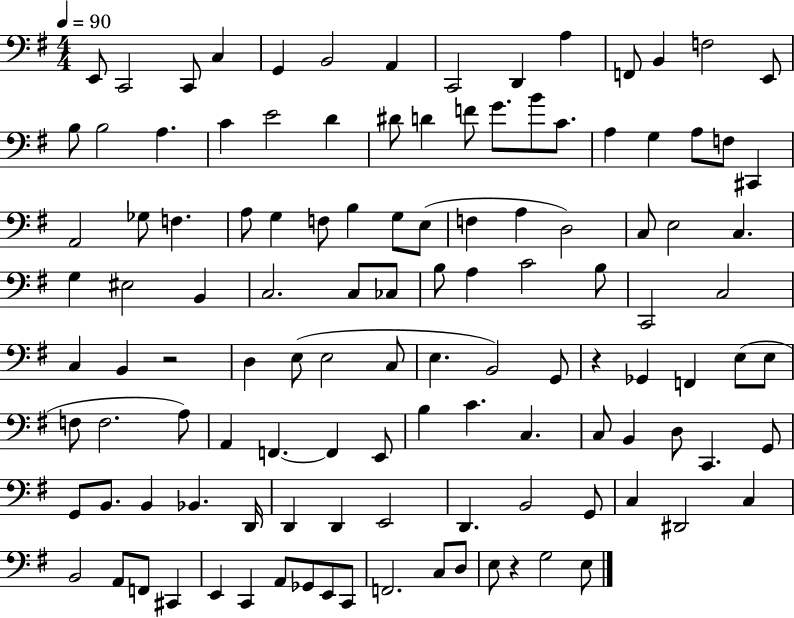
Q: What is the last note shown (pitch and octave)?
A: E3